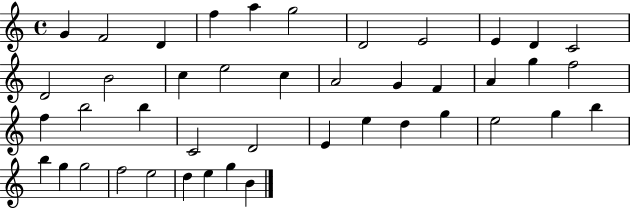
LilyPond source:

{
  \clef treble
  \time 4/4
  \defaultTimeSignature
  \key c \major
  g'4 f'2 d'4 | f''4 a''4 g''2 | d'2 e'2 | e'4 d'4 c'2 | \break d'2 b'2 | c''4 e''2 c''4 | a'2 g'4 f'4 | a'4 g''4 f''2 | \break f''4 b''2 b''4 | c'2 d'2 | e'4 e''4 d''4 g''4 | e''2 g''4 b''4 | \break b''4 g''4 g''2 | f''2 e''2 | d''4 e''4 g''4 b'4 | \bar "|."
}